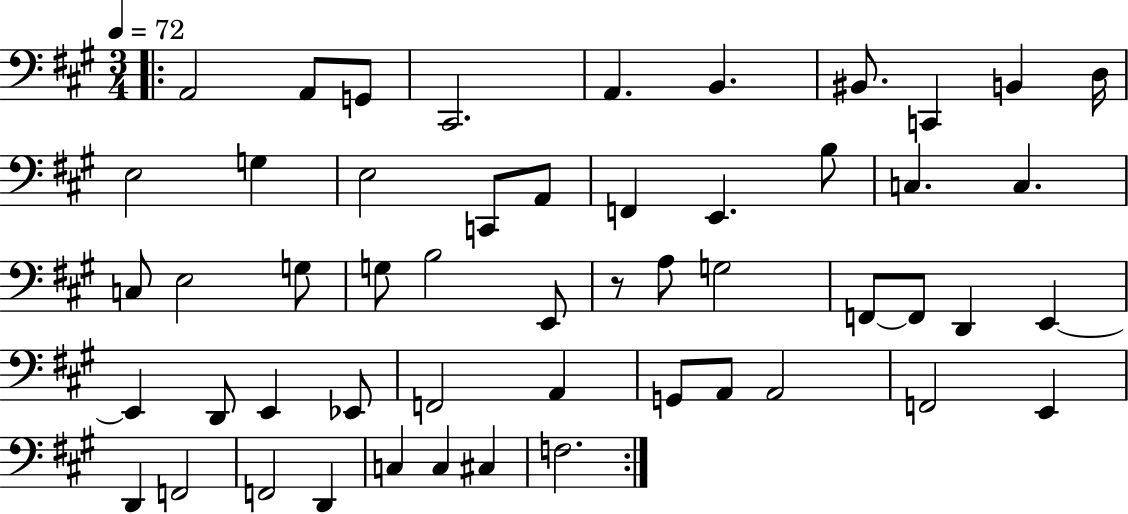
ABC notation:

X:1
T:
M:3/4
L:1/8
Q:1/4=72
K:A clef=bass
|: A,,4 A,, =G,, | C,,6 | A,,3 B,,3 | ^B,,3/2 =C,,2 =B,,2 D,/2 |
E,4 =G,2 | E,4 =C,, A,, | =F,,2 E,,3 B, | =C,3 =C,3 |
=C, E,4 =G, | =G, B,4 E,, | z A, =G,4 | =F,,- =F,, D,,2 E,,2- |
E,,2 D,, E,,2 _E,, | =F,,4 A,,2 | =G,, A,, A,,4 | =F,,4 E,,2 |
D,,2 =F,,4 | =F,,4 D,,2 | =C,2 =C,2 ^C,2 | =F,6 :|